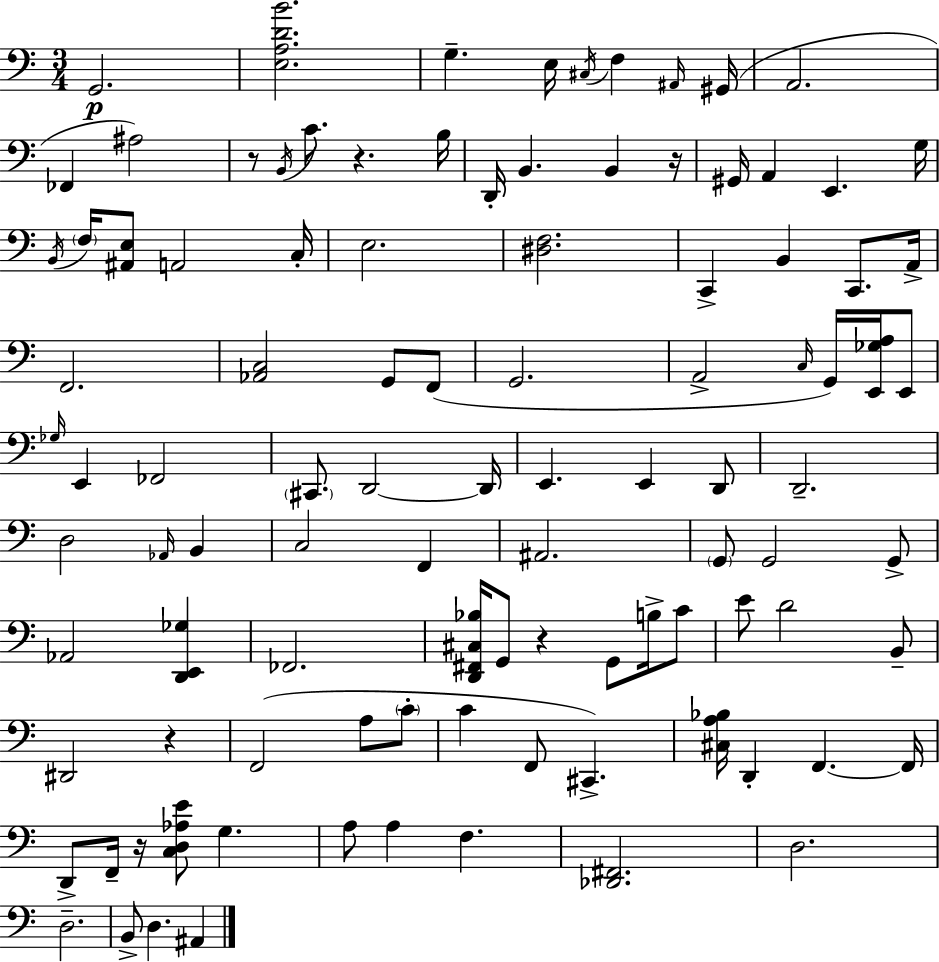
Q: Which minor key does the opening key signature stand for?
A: A minor